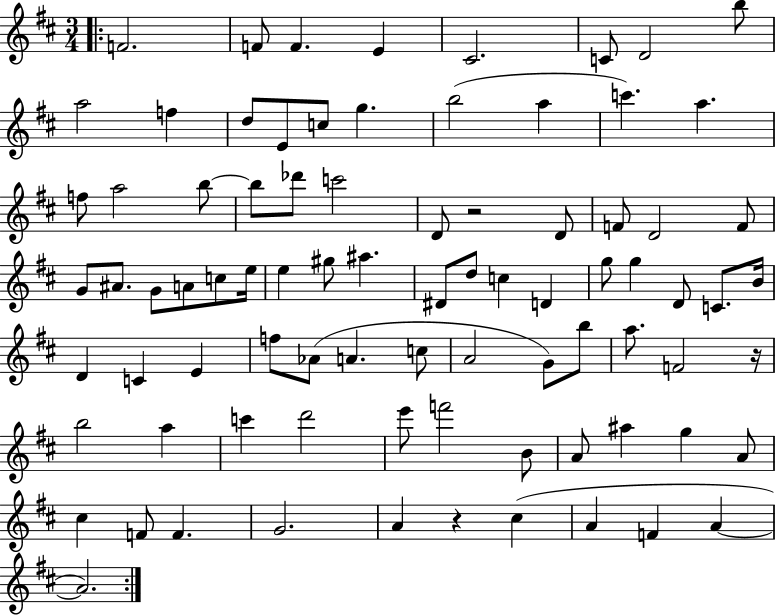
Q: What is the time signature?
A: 3/4